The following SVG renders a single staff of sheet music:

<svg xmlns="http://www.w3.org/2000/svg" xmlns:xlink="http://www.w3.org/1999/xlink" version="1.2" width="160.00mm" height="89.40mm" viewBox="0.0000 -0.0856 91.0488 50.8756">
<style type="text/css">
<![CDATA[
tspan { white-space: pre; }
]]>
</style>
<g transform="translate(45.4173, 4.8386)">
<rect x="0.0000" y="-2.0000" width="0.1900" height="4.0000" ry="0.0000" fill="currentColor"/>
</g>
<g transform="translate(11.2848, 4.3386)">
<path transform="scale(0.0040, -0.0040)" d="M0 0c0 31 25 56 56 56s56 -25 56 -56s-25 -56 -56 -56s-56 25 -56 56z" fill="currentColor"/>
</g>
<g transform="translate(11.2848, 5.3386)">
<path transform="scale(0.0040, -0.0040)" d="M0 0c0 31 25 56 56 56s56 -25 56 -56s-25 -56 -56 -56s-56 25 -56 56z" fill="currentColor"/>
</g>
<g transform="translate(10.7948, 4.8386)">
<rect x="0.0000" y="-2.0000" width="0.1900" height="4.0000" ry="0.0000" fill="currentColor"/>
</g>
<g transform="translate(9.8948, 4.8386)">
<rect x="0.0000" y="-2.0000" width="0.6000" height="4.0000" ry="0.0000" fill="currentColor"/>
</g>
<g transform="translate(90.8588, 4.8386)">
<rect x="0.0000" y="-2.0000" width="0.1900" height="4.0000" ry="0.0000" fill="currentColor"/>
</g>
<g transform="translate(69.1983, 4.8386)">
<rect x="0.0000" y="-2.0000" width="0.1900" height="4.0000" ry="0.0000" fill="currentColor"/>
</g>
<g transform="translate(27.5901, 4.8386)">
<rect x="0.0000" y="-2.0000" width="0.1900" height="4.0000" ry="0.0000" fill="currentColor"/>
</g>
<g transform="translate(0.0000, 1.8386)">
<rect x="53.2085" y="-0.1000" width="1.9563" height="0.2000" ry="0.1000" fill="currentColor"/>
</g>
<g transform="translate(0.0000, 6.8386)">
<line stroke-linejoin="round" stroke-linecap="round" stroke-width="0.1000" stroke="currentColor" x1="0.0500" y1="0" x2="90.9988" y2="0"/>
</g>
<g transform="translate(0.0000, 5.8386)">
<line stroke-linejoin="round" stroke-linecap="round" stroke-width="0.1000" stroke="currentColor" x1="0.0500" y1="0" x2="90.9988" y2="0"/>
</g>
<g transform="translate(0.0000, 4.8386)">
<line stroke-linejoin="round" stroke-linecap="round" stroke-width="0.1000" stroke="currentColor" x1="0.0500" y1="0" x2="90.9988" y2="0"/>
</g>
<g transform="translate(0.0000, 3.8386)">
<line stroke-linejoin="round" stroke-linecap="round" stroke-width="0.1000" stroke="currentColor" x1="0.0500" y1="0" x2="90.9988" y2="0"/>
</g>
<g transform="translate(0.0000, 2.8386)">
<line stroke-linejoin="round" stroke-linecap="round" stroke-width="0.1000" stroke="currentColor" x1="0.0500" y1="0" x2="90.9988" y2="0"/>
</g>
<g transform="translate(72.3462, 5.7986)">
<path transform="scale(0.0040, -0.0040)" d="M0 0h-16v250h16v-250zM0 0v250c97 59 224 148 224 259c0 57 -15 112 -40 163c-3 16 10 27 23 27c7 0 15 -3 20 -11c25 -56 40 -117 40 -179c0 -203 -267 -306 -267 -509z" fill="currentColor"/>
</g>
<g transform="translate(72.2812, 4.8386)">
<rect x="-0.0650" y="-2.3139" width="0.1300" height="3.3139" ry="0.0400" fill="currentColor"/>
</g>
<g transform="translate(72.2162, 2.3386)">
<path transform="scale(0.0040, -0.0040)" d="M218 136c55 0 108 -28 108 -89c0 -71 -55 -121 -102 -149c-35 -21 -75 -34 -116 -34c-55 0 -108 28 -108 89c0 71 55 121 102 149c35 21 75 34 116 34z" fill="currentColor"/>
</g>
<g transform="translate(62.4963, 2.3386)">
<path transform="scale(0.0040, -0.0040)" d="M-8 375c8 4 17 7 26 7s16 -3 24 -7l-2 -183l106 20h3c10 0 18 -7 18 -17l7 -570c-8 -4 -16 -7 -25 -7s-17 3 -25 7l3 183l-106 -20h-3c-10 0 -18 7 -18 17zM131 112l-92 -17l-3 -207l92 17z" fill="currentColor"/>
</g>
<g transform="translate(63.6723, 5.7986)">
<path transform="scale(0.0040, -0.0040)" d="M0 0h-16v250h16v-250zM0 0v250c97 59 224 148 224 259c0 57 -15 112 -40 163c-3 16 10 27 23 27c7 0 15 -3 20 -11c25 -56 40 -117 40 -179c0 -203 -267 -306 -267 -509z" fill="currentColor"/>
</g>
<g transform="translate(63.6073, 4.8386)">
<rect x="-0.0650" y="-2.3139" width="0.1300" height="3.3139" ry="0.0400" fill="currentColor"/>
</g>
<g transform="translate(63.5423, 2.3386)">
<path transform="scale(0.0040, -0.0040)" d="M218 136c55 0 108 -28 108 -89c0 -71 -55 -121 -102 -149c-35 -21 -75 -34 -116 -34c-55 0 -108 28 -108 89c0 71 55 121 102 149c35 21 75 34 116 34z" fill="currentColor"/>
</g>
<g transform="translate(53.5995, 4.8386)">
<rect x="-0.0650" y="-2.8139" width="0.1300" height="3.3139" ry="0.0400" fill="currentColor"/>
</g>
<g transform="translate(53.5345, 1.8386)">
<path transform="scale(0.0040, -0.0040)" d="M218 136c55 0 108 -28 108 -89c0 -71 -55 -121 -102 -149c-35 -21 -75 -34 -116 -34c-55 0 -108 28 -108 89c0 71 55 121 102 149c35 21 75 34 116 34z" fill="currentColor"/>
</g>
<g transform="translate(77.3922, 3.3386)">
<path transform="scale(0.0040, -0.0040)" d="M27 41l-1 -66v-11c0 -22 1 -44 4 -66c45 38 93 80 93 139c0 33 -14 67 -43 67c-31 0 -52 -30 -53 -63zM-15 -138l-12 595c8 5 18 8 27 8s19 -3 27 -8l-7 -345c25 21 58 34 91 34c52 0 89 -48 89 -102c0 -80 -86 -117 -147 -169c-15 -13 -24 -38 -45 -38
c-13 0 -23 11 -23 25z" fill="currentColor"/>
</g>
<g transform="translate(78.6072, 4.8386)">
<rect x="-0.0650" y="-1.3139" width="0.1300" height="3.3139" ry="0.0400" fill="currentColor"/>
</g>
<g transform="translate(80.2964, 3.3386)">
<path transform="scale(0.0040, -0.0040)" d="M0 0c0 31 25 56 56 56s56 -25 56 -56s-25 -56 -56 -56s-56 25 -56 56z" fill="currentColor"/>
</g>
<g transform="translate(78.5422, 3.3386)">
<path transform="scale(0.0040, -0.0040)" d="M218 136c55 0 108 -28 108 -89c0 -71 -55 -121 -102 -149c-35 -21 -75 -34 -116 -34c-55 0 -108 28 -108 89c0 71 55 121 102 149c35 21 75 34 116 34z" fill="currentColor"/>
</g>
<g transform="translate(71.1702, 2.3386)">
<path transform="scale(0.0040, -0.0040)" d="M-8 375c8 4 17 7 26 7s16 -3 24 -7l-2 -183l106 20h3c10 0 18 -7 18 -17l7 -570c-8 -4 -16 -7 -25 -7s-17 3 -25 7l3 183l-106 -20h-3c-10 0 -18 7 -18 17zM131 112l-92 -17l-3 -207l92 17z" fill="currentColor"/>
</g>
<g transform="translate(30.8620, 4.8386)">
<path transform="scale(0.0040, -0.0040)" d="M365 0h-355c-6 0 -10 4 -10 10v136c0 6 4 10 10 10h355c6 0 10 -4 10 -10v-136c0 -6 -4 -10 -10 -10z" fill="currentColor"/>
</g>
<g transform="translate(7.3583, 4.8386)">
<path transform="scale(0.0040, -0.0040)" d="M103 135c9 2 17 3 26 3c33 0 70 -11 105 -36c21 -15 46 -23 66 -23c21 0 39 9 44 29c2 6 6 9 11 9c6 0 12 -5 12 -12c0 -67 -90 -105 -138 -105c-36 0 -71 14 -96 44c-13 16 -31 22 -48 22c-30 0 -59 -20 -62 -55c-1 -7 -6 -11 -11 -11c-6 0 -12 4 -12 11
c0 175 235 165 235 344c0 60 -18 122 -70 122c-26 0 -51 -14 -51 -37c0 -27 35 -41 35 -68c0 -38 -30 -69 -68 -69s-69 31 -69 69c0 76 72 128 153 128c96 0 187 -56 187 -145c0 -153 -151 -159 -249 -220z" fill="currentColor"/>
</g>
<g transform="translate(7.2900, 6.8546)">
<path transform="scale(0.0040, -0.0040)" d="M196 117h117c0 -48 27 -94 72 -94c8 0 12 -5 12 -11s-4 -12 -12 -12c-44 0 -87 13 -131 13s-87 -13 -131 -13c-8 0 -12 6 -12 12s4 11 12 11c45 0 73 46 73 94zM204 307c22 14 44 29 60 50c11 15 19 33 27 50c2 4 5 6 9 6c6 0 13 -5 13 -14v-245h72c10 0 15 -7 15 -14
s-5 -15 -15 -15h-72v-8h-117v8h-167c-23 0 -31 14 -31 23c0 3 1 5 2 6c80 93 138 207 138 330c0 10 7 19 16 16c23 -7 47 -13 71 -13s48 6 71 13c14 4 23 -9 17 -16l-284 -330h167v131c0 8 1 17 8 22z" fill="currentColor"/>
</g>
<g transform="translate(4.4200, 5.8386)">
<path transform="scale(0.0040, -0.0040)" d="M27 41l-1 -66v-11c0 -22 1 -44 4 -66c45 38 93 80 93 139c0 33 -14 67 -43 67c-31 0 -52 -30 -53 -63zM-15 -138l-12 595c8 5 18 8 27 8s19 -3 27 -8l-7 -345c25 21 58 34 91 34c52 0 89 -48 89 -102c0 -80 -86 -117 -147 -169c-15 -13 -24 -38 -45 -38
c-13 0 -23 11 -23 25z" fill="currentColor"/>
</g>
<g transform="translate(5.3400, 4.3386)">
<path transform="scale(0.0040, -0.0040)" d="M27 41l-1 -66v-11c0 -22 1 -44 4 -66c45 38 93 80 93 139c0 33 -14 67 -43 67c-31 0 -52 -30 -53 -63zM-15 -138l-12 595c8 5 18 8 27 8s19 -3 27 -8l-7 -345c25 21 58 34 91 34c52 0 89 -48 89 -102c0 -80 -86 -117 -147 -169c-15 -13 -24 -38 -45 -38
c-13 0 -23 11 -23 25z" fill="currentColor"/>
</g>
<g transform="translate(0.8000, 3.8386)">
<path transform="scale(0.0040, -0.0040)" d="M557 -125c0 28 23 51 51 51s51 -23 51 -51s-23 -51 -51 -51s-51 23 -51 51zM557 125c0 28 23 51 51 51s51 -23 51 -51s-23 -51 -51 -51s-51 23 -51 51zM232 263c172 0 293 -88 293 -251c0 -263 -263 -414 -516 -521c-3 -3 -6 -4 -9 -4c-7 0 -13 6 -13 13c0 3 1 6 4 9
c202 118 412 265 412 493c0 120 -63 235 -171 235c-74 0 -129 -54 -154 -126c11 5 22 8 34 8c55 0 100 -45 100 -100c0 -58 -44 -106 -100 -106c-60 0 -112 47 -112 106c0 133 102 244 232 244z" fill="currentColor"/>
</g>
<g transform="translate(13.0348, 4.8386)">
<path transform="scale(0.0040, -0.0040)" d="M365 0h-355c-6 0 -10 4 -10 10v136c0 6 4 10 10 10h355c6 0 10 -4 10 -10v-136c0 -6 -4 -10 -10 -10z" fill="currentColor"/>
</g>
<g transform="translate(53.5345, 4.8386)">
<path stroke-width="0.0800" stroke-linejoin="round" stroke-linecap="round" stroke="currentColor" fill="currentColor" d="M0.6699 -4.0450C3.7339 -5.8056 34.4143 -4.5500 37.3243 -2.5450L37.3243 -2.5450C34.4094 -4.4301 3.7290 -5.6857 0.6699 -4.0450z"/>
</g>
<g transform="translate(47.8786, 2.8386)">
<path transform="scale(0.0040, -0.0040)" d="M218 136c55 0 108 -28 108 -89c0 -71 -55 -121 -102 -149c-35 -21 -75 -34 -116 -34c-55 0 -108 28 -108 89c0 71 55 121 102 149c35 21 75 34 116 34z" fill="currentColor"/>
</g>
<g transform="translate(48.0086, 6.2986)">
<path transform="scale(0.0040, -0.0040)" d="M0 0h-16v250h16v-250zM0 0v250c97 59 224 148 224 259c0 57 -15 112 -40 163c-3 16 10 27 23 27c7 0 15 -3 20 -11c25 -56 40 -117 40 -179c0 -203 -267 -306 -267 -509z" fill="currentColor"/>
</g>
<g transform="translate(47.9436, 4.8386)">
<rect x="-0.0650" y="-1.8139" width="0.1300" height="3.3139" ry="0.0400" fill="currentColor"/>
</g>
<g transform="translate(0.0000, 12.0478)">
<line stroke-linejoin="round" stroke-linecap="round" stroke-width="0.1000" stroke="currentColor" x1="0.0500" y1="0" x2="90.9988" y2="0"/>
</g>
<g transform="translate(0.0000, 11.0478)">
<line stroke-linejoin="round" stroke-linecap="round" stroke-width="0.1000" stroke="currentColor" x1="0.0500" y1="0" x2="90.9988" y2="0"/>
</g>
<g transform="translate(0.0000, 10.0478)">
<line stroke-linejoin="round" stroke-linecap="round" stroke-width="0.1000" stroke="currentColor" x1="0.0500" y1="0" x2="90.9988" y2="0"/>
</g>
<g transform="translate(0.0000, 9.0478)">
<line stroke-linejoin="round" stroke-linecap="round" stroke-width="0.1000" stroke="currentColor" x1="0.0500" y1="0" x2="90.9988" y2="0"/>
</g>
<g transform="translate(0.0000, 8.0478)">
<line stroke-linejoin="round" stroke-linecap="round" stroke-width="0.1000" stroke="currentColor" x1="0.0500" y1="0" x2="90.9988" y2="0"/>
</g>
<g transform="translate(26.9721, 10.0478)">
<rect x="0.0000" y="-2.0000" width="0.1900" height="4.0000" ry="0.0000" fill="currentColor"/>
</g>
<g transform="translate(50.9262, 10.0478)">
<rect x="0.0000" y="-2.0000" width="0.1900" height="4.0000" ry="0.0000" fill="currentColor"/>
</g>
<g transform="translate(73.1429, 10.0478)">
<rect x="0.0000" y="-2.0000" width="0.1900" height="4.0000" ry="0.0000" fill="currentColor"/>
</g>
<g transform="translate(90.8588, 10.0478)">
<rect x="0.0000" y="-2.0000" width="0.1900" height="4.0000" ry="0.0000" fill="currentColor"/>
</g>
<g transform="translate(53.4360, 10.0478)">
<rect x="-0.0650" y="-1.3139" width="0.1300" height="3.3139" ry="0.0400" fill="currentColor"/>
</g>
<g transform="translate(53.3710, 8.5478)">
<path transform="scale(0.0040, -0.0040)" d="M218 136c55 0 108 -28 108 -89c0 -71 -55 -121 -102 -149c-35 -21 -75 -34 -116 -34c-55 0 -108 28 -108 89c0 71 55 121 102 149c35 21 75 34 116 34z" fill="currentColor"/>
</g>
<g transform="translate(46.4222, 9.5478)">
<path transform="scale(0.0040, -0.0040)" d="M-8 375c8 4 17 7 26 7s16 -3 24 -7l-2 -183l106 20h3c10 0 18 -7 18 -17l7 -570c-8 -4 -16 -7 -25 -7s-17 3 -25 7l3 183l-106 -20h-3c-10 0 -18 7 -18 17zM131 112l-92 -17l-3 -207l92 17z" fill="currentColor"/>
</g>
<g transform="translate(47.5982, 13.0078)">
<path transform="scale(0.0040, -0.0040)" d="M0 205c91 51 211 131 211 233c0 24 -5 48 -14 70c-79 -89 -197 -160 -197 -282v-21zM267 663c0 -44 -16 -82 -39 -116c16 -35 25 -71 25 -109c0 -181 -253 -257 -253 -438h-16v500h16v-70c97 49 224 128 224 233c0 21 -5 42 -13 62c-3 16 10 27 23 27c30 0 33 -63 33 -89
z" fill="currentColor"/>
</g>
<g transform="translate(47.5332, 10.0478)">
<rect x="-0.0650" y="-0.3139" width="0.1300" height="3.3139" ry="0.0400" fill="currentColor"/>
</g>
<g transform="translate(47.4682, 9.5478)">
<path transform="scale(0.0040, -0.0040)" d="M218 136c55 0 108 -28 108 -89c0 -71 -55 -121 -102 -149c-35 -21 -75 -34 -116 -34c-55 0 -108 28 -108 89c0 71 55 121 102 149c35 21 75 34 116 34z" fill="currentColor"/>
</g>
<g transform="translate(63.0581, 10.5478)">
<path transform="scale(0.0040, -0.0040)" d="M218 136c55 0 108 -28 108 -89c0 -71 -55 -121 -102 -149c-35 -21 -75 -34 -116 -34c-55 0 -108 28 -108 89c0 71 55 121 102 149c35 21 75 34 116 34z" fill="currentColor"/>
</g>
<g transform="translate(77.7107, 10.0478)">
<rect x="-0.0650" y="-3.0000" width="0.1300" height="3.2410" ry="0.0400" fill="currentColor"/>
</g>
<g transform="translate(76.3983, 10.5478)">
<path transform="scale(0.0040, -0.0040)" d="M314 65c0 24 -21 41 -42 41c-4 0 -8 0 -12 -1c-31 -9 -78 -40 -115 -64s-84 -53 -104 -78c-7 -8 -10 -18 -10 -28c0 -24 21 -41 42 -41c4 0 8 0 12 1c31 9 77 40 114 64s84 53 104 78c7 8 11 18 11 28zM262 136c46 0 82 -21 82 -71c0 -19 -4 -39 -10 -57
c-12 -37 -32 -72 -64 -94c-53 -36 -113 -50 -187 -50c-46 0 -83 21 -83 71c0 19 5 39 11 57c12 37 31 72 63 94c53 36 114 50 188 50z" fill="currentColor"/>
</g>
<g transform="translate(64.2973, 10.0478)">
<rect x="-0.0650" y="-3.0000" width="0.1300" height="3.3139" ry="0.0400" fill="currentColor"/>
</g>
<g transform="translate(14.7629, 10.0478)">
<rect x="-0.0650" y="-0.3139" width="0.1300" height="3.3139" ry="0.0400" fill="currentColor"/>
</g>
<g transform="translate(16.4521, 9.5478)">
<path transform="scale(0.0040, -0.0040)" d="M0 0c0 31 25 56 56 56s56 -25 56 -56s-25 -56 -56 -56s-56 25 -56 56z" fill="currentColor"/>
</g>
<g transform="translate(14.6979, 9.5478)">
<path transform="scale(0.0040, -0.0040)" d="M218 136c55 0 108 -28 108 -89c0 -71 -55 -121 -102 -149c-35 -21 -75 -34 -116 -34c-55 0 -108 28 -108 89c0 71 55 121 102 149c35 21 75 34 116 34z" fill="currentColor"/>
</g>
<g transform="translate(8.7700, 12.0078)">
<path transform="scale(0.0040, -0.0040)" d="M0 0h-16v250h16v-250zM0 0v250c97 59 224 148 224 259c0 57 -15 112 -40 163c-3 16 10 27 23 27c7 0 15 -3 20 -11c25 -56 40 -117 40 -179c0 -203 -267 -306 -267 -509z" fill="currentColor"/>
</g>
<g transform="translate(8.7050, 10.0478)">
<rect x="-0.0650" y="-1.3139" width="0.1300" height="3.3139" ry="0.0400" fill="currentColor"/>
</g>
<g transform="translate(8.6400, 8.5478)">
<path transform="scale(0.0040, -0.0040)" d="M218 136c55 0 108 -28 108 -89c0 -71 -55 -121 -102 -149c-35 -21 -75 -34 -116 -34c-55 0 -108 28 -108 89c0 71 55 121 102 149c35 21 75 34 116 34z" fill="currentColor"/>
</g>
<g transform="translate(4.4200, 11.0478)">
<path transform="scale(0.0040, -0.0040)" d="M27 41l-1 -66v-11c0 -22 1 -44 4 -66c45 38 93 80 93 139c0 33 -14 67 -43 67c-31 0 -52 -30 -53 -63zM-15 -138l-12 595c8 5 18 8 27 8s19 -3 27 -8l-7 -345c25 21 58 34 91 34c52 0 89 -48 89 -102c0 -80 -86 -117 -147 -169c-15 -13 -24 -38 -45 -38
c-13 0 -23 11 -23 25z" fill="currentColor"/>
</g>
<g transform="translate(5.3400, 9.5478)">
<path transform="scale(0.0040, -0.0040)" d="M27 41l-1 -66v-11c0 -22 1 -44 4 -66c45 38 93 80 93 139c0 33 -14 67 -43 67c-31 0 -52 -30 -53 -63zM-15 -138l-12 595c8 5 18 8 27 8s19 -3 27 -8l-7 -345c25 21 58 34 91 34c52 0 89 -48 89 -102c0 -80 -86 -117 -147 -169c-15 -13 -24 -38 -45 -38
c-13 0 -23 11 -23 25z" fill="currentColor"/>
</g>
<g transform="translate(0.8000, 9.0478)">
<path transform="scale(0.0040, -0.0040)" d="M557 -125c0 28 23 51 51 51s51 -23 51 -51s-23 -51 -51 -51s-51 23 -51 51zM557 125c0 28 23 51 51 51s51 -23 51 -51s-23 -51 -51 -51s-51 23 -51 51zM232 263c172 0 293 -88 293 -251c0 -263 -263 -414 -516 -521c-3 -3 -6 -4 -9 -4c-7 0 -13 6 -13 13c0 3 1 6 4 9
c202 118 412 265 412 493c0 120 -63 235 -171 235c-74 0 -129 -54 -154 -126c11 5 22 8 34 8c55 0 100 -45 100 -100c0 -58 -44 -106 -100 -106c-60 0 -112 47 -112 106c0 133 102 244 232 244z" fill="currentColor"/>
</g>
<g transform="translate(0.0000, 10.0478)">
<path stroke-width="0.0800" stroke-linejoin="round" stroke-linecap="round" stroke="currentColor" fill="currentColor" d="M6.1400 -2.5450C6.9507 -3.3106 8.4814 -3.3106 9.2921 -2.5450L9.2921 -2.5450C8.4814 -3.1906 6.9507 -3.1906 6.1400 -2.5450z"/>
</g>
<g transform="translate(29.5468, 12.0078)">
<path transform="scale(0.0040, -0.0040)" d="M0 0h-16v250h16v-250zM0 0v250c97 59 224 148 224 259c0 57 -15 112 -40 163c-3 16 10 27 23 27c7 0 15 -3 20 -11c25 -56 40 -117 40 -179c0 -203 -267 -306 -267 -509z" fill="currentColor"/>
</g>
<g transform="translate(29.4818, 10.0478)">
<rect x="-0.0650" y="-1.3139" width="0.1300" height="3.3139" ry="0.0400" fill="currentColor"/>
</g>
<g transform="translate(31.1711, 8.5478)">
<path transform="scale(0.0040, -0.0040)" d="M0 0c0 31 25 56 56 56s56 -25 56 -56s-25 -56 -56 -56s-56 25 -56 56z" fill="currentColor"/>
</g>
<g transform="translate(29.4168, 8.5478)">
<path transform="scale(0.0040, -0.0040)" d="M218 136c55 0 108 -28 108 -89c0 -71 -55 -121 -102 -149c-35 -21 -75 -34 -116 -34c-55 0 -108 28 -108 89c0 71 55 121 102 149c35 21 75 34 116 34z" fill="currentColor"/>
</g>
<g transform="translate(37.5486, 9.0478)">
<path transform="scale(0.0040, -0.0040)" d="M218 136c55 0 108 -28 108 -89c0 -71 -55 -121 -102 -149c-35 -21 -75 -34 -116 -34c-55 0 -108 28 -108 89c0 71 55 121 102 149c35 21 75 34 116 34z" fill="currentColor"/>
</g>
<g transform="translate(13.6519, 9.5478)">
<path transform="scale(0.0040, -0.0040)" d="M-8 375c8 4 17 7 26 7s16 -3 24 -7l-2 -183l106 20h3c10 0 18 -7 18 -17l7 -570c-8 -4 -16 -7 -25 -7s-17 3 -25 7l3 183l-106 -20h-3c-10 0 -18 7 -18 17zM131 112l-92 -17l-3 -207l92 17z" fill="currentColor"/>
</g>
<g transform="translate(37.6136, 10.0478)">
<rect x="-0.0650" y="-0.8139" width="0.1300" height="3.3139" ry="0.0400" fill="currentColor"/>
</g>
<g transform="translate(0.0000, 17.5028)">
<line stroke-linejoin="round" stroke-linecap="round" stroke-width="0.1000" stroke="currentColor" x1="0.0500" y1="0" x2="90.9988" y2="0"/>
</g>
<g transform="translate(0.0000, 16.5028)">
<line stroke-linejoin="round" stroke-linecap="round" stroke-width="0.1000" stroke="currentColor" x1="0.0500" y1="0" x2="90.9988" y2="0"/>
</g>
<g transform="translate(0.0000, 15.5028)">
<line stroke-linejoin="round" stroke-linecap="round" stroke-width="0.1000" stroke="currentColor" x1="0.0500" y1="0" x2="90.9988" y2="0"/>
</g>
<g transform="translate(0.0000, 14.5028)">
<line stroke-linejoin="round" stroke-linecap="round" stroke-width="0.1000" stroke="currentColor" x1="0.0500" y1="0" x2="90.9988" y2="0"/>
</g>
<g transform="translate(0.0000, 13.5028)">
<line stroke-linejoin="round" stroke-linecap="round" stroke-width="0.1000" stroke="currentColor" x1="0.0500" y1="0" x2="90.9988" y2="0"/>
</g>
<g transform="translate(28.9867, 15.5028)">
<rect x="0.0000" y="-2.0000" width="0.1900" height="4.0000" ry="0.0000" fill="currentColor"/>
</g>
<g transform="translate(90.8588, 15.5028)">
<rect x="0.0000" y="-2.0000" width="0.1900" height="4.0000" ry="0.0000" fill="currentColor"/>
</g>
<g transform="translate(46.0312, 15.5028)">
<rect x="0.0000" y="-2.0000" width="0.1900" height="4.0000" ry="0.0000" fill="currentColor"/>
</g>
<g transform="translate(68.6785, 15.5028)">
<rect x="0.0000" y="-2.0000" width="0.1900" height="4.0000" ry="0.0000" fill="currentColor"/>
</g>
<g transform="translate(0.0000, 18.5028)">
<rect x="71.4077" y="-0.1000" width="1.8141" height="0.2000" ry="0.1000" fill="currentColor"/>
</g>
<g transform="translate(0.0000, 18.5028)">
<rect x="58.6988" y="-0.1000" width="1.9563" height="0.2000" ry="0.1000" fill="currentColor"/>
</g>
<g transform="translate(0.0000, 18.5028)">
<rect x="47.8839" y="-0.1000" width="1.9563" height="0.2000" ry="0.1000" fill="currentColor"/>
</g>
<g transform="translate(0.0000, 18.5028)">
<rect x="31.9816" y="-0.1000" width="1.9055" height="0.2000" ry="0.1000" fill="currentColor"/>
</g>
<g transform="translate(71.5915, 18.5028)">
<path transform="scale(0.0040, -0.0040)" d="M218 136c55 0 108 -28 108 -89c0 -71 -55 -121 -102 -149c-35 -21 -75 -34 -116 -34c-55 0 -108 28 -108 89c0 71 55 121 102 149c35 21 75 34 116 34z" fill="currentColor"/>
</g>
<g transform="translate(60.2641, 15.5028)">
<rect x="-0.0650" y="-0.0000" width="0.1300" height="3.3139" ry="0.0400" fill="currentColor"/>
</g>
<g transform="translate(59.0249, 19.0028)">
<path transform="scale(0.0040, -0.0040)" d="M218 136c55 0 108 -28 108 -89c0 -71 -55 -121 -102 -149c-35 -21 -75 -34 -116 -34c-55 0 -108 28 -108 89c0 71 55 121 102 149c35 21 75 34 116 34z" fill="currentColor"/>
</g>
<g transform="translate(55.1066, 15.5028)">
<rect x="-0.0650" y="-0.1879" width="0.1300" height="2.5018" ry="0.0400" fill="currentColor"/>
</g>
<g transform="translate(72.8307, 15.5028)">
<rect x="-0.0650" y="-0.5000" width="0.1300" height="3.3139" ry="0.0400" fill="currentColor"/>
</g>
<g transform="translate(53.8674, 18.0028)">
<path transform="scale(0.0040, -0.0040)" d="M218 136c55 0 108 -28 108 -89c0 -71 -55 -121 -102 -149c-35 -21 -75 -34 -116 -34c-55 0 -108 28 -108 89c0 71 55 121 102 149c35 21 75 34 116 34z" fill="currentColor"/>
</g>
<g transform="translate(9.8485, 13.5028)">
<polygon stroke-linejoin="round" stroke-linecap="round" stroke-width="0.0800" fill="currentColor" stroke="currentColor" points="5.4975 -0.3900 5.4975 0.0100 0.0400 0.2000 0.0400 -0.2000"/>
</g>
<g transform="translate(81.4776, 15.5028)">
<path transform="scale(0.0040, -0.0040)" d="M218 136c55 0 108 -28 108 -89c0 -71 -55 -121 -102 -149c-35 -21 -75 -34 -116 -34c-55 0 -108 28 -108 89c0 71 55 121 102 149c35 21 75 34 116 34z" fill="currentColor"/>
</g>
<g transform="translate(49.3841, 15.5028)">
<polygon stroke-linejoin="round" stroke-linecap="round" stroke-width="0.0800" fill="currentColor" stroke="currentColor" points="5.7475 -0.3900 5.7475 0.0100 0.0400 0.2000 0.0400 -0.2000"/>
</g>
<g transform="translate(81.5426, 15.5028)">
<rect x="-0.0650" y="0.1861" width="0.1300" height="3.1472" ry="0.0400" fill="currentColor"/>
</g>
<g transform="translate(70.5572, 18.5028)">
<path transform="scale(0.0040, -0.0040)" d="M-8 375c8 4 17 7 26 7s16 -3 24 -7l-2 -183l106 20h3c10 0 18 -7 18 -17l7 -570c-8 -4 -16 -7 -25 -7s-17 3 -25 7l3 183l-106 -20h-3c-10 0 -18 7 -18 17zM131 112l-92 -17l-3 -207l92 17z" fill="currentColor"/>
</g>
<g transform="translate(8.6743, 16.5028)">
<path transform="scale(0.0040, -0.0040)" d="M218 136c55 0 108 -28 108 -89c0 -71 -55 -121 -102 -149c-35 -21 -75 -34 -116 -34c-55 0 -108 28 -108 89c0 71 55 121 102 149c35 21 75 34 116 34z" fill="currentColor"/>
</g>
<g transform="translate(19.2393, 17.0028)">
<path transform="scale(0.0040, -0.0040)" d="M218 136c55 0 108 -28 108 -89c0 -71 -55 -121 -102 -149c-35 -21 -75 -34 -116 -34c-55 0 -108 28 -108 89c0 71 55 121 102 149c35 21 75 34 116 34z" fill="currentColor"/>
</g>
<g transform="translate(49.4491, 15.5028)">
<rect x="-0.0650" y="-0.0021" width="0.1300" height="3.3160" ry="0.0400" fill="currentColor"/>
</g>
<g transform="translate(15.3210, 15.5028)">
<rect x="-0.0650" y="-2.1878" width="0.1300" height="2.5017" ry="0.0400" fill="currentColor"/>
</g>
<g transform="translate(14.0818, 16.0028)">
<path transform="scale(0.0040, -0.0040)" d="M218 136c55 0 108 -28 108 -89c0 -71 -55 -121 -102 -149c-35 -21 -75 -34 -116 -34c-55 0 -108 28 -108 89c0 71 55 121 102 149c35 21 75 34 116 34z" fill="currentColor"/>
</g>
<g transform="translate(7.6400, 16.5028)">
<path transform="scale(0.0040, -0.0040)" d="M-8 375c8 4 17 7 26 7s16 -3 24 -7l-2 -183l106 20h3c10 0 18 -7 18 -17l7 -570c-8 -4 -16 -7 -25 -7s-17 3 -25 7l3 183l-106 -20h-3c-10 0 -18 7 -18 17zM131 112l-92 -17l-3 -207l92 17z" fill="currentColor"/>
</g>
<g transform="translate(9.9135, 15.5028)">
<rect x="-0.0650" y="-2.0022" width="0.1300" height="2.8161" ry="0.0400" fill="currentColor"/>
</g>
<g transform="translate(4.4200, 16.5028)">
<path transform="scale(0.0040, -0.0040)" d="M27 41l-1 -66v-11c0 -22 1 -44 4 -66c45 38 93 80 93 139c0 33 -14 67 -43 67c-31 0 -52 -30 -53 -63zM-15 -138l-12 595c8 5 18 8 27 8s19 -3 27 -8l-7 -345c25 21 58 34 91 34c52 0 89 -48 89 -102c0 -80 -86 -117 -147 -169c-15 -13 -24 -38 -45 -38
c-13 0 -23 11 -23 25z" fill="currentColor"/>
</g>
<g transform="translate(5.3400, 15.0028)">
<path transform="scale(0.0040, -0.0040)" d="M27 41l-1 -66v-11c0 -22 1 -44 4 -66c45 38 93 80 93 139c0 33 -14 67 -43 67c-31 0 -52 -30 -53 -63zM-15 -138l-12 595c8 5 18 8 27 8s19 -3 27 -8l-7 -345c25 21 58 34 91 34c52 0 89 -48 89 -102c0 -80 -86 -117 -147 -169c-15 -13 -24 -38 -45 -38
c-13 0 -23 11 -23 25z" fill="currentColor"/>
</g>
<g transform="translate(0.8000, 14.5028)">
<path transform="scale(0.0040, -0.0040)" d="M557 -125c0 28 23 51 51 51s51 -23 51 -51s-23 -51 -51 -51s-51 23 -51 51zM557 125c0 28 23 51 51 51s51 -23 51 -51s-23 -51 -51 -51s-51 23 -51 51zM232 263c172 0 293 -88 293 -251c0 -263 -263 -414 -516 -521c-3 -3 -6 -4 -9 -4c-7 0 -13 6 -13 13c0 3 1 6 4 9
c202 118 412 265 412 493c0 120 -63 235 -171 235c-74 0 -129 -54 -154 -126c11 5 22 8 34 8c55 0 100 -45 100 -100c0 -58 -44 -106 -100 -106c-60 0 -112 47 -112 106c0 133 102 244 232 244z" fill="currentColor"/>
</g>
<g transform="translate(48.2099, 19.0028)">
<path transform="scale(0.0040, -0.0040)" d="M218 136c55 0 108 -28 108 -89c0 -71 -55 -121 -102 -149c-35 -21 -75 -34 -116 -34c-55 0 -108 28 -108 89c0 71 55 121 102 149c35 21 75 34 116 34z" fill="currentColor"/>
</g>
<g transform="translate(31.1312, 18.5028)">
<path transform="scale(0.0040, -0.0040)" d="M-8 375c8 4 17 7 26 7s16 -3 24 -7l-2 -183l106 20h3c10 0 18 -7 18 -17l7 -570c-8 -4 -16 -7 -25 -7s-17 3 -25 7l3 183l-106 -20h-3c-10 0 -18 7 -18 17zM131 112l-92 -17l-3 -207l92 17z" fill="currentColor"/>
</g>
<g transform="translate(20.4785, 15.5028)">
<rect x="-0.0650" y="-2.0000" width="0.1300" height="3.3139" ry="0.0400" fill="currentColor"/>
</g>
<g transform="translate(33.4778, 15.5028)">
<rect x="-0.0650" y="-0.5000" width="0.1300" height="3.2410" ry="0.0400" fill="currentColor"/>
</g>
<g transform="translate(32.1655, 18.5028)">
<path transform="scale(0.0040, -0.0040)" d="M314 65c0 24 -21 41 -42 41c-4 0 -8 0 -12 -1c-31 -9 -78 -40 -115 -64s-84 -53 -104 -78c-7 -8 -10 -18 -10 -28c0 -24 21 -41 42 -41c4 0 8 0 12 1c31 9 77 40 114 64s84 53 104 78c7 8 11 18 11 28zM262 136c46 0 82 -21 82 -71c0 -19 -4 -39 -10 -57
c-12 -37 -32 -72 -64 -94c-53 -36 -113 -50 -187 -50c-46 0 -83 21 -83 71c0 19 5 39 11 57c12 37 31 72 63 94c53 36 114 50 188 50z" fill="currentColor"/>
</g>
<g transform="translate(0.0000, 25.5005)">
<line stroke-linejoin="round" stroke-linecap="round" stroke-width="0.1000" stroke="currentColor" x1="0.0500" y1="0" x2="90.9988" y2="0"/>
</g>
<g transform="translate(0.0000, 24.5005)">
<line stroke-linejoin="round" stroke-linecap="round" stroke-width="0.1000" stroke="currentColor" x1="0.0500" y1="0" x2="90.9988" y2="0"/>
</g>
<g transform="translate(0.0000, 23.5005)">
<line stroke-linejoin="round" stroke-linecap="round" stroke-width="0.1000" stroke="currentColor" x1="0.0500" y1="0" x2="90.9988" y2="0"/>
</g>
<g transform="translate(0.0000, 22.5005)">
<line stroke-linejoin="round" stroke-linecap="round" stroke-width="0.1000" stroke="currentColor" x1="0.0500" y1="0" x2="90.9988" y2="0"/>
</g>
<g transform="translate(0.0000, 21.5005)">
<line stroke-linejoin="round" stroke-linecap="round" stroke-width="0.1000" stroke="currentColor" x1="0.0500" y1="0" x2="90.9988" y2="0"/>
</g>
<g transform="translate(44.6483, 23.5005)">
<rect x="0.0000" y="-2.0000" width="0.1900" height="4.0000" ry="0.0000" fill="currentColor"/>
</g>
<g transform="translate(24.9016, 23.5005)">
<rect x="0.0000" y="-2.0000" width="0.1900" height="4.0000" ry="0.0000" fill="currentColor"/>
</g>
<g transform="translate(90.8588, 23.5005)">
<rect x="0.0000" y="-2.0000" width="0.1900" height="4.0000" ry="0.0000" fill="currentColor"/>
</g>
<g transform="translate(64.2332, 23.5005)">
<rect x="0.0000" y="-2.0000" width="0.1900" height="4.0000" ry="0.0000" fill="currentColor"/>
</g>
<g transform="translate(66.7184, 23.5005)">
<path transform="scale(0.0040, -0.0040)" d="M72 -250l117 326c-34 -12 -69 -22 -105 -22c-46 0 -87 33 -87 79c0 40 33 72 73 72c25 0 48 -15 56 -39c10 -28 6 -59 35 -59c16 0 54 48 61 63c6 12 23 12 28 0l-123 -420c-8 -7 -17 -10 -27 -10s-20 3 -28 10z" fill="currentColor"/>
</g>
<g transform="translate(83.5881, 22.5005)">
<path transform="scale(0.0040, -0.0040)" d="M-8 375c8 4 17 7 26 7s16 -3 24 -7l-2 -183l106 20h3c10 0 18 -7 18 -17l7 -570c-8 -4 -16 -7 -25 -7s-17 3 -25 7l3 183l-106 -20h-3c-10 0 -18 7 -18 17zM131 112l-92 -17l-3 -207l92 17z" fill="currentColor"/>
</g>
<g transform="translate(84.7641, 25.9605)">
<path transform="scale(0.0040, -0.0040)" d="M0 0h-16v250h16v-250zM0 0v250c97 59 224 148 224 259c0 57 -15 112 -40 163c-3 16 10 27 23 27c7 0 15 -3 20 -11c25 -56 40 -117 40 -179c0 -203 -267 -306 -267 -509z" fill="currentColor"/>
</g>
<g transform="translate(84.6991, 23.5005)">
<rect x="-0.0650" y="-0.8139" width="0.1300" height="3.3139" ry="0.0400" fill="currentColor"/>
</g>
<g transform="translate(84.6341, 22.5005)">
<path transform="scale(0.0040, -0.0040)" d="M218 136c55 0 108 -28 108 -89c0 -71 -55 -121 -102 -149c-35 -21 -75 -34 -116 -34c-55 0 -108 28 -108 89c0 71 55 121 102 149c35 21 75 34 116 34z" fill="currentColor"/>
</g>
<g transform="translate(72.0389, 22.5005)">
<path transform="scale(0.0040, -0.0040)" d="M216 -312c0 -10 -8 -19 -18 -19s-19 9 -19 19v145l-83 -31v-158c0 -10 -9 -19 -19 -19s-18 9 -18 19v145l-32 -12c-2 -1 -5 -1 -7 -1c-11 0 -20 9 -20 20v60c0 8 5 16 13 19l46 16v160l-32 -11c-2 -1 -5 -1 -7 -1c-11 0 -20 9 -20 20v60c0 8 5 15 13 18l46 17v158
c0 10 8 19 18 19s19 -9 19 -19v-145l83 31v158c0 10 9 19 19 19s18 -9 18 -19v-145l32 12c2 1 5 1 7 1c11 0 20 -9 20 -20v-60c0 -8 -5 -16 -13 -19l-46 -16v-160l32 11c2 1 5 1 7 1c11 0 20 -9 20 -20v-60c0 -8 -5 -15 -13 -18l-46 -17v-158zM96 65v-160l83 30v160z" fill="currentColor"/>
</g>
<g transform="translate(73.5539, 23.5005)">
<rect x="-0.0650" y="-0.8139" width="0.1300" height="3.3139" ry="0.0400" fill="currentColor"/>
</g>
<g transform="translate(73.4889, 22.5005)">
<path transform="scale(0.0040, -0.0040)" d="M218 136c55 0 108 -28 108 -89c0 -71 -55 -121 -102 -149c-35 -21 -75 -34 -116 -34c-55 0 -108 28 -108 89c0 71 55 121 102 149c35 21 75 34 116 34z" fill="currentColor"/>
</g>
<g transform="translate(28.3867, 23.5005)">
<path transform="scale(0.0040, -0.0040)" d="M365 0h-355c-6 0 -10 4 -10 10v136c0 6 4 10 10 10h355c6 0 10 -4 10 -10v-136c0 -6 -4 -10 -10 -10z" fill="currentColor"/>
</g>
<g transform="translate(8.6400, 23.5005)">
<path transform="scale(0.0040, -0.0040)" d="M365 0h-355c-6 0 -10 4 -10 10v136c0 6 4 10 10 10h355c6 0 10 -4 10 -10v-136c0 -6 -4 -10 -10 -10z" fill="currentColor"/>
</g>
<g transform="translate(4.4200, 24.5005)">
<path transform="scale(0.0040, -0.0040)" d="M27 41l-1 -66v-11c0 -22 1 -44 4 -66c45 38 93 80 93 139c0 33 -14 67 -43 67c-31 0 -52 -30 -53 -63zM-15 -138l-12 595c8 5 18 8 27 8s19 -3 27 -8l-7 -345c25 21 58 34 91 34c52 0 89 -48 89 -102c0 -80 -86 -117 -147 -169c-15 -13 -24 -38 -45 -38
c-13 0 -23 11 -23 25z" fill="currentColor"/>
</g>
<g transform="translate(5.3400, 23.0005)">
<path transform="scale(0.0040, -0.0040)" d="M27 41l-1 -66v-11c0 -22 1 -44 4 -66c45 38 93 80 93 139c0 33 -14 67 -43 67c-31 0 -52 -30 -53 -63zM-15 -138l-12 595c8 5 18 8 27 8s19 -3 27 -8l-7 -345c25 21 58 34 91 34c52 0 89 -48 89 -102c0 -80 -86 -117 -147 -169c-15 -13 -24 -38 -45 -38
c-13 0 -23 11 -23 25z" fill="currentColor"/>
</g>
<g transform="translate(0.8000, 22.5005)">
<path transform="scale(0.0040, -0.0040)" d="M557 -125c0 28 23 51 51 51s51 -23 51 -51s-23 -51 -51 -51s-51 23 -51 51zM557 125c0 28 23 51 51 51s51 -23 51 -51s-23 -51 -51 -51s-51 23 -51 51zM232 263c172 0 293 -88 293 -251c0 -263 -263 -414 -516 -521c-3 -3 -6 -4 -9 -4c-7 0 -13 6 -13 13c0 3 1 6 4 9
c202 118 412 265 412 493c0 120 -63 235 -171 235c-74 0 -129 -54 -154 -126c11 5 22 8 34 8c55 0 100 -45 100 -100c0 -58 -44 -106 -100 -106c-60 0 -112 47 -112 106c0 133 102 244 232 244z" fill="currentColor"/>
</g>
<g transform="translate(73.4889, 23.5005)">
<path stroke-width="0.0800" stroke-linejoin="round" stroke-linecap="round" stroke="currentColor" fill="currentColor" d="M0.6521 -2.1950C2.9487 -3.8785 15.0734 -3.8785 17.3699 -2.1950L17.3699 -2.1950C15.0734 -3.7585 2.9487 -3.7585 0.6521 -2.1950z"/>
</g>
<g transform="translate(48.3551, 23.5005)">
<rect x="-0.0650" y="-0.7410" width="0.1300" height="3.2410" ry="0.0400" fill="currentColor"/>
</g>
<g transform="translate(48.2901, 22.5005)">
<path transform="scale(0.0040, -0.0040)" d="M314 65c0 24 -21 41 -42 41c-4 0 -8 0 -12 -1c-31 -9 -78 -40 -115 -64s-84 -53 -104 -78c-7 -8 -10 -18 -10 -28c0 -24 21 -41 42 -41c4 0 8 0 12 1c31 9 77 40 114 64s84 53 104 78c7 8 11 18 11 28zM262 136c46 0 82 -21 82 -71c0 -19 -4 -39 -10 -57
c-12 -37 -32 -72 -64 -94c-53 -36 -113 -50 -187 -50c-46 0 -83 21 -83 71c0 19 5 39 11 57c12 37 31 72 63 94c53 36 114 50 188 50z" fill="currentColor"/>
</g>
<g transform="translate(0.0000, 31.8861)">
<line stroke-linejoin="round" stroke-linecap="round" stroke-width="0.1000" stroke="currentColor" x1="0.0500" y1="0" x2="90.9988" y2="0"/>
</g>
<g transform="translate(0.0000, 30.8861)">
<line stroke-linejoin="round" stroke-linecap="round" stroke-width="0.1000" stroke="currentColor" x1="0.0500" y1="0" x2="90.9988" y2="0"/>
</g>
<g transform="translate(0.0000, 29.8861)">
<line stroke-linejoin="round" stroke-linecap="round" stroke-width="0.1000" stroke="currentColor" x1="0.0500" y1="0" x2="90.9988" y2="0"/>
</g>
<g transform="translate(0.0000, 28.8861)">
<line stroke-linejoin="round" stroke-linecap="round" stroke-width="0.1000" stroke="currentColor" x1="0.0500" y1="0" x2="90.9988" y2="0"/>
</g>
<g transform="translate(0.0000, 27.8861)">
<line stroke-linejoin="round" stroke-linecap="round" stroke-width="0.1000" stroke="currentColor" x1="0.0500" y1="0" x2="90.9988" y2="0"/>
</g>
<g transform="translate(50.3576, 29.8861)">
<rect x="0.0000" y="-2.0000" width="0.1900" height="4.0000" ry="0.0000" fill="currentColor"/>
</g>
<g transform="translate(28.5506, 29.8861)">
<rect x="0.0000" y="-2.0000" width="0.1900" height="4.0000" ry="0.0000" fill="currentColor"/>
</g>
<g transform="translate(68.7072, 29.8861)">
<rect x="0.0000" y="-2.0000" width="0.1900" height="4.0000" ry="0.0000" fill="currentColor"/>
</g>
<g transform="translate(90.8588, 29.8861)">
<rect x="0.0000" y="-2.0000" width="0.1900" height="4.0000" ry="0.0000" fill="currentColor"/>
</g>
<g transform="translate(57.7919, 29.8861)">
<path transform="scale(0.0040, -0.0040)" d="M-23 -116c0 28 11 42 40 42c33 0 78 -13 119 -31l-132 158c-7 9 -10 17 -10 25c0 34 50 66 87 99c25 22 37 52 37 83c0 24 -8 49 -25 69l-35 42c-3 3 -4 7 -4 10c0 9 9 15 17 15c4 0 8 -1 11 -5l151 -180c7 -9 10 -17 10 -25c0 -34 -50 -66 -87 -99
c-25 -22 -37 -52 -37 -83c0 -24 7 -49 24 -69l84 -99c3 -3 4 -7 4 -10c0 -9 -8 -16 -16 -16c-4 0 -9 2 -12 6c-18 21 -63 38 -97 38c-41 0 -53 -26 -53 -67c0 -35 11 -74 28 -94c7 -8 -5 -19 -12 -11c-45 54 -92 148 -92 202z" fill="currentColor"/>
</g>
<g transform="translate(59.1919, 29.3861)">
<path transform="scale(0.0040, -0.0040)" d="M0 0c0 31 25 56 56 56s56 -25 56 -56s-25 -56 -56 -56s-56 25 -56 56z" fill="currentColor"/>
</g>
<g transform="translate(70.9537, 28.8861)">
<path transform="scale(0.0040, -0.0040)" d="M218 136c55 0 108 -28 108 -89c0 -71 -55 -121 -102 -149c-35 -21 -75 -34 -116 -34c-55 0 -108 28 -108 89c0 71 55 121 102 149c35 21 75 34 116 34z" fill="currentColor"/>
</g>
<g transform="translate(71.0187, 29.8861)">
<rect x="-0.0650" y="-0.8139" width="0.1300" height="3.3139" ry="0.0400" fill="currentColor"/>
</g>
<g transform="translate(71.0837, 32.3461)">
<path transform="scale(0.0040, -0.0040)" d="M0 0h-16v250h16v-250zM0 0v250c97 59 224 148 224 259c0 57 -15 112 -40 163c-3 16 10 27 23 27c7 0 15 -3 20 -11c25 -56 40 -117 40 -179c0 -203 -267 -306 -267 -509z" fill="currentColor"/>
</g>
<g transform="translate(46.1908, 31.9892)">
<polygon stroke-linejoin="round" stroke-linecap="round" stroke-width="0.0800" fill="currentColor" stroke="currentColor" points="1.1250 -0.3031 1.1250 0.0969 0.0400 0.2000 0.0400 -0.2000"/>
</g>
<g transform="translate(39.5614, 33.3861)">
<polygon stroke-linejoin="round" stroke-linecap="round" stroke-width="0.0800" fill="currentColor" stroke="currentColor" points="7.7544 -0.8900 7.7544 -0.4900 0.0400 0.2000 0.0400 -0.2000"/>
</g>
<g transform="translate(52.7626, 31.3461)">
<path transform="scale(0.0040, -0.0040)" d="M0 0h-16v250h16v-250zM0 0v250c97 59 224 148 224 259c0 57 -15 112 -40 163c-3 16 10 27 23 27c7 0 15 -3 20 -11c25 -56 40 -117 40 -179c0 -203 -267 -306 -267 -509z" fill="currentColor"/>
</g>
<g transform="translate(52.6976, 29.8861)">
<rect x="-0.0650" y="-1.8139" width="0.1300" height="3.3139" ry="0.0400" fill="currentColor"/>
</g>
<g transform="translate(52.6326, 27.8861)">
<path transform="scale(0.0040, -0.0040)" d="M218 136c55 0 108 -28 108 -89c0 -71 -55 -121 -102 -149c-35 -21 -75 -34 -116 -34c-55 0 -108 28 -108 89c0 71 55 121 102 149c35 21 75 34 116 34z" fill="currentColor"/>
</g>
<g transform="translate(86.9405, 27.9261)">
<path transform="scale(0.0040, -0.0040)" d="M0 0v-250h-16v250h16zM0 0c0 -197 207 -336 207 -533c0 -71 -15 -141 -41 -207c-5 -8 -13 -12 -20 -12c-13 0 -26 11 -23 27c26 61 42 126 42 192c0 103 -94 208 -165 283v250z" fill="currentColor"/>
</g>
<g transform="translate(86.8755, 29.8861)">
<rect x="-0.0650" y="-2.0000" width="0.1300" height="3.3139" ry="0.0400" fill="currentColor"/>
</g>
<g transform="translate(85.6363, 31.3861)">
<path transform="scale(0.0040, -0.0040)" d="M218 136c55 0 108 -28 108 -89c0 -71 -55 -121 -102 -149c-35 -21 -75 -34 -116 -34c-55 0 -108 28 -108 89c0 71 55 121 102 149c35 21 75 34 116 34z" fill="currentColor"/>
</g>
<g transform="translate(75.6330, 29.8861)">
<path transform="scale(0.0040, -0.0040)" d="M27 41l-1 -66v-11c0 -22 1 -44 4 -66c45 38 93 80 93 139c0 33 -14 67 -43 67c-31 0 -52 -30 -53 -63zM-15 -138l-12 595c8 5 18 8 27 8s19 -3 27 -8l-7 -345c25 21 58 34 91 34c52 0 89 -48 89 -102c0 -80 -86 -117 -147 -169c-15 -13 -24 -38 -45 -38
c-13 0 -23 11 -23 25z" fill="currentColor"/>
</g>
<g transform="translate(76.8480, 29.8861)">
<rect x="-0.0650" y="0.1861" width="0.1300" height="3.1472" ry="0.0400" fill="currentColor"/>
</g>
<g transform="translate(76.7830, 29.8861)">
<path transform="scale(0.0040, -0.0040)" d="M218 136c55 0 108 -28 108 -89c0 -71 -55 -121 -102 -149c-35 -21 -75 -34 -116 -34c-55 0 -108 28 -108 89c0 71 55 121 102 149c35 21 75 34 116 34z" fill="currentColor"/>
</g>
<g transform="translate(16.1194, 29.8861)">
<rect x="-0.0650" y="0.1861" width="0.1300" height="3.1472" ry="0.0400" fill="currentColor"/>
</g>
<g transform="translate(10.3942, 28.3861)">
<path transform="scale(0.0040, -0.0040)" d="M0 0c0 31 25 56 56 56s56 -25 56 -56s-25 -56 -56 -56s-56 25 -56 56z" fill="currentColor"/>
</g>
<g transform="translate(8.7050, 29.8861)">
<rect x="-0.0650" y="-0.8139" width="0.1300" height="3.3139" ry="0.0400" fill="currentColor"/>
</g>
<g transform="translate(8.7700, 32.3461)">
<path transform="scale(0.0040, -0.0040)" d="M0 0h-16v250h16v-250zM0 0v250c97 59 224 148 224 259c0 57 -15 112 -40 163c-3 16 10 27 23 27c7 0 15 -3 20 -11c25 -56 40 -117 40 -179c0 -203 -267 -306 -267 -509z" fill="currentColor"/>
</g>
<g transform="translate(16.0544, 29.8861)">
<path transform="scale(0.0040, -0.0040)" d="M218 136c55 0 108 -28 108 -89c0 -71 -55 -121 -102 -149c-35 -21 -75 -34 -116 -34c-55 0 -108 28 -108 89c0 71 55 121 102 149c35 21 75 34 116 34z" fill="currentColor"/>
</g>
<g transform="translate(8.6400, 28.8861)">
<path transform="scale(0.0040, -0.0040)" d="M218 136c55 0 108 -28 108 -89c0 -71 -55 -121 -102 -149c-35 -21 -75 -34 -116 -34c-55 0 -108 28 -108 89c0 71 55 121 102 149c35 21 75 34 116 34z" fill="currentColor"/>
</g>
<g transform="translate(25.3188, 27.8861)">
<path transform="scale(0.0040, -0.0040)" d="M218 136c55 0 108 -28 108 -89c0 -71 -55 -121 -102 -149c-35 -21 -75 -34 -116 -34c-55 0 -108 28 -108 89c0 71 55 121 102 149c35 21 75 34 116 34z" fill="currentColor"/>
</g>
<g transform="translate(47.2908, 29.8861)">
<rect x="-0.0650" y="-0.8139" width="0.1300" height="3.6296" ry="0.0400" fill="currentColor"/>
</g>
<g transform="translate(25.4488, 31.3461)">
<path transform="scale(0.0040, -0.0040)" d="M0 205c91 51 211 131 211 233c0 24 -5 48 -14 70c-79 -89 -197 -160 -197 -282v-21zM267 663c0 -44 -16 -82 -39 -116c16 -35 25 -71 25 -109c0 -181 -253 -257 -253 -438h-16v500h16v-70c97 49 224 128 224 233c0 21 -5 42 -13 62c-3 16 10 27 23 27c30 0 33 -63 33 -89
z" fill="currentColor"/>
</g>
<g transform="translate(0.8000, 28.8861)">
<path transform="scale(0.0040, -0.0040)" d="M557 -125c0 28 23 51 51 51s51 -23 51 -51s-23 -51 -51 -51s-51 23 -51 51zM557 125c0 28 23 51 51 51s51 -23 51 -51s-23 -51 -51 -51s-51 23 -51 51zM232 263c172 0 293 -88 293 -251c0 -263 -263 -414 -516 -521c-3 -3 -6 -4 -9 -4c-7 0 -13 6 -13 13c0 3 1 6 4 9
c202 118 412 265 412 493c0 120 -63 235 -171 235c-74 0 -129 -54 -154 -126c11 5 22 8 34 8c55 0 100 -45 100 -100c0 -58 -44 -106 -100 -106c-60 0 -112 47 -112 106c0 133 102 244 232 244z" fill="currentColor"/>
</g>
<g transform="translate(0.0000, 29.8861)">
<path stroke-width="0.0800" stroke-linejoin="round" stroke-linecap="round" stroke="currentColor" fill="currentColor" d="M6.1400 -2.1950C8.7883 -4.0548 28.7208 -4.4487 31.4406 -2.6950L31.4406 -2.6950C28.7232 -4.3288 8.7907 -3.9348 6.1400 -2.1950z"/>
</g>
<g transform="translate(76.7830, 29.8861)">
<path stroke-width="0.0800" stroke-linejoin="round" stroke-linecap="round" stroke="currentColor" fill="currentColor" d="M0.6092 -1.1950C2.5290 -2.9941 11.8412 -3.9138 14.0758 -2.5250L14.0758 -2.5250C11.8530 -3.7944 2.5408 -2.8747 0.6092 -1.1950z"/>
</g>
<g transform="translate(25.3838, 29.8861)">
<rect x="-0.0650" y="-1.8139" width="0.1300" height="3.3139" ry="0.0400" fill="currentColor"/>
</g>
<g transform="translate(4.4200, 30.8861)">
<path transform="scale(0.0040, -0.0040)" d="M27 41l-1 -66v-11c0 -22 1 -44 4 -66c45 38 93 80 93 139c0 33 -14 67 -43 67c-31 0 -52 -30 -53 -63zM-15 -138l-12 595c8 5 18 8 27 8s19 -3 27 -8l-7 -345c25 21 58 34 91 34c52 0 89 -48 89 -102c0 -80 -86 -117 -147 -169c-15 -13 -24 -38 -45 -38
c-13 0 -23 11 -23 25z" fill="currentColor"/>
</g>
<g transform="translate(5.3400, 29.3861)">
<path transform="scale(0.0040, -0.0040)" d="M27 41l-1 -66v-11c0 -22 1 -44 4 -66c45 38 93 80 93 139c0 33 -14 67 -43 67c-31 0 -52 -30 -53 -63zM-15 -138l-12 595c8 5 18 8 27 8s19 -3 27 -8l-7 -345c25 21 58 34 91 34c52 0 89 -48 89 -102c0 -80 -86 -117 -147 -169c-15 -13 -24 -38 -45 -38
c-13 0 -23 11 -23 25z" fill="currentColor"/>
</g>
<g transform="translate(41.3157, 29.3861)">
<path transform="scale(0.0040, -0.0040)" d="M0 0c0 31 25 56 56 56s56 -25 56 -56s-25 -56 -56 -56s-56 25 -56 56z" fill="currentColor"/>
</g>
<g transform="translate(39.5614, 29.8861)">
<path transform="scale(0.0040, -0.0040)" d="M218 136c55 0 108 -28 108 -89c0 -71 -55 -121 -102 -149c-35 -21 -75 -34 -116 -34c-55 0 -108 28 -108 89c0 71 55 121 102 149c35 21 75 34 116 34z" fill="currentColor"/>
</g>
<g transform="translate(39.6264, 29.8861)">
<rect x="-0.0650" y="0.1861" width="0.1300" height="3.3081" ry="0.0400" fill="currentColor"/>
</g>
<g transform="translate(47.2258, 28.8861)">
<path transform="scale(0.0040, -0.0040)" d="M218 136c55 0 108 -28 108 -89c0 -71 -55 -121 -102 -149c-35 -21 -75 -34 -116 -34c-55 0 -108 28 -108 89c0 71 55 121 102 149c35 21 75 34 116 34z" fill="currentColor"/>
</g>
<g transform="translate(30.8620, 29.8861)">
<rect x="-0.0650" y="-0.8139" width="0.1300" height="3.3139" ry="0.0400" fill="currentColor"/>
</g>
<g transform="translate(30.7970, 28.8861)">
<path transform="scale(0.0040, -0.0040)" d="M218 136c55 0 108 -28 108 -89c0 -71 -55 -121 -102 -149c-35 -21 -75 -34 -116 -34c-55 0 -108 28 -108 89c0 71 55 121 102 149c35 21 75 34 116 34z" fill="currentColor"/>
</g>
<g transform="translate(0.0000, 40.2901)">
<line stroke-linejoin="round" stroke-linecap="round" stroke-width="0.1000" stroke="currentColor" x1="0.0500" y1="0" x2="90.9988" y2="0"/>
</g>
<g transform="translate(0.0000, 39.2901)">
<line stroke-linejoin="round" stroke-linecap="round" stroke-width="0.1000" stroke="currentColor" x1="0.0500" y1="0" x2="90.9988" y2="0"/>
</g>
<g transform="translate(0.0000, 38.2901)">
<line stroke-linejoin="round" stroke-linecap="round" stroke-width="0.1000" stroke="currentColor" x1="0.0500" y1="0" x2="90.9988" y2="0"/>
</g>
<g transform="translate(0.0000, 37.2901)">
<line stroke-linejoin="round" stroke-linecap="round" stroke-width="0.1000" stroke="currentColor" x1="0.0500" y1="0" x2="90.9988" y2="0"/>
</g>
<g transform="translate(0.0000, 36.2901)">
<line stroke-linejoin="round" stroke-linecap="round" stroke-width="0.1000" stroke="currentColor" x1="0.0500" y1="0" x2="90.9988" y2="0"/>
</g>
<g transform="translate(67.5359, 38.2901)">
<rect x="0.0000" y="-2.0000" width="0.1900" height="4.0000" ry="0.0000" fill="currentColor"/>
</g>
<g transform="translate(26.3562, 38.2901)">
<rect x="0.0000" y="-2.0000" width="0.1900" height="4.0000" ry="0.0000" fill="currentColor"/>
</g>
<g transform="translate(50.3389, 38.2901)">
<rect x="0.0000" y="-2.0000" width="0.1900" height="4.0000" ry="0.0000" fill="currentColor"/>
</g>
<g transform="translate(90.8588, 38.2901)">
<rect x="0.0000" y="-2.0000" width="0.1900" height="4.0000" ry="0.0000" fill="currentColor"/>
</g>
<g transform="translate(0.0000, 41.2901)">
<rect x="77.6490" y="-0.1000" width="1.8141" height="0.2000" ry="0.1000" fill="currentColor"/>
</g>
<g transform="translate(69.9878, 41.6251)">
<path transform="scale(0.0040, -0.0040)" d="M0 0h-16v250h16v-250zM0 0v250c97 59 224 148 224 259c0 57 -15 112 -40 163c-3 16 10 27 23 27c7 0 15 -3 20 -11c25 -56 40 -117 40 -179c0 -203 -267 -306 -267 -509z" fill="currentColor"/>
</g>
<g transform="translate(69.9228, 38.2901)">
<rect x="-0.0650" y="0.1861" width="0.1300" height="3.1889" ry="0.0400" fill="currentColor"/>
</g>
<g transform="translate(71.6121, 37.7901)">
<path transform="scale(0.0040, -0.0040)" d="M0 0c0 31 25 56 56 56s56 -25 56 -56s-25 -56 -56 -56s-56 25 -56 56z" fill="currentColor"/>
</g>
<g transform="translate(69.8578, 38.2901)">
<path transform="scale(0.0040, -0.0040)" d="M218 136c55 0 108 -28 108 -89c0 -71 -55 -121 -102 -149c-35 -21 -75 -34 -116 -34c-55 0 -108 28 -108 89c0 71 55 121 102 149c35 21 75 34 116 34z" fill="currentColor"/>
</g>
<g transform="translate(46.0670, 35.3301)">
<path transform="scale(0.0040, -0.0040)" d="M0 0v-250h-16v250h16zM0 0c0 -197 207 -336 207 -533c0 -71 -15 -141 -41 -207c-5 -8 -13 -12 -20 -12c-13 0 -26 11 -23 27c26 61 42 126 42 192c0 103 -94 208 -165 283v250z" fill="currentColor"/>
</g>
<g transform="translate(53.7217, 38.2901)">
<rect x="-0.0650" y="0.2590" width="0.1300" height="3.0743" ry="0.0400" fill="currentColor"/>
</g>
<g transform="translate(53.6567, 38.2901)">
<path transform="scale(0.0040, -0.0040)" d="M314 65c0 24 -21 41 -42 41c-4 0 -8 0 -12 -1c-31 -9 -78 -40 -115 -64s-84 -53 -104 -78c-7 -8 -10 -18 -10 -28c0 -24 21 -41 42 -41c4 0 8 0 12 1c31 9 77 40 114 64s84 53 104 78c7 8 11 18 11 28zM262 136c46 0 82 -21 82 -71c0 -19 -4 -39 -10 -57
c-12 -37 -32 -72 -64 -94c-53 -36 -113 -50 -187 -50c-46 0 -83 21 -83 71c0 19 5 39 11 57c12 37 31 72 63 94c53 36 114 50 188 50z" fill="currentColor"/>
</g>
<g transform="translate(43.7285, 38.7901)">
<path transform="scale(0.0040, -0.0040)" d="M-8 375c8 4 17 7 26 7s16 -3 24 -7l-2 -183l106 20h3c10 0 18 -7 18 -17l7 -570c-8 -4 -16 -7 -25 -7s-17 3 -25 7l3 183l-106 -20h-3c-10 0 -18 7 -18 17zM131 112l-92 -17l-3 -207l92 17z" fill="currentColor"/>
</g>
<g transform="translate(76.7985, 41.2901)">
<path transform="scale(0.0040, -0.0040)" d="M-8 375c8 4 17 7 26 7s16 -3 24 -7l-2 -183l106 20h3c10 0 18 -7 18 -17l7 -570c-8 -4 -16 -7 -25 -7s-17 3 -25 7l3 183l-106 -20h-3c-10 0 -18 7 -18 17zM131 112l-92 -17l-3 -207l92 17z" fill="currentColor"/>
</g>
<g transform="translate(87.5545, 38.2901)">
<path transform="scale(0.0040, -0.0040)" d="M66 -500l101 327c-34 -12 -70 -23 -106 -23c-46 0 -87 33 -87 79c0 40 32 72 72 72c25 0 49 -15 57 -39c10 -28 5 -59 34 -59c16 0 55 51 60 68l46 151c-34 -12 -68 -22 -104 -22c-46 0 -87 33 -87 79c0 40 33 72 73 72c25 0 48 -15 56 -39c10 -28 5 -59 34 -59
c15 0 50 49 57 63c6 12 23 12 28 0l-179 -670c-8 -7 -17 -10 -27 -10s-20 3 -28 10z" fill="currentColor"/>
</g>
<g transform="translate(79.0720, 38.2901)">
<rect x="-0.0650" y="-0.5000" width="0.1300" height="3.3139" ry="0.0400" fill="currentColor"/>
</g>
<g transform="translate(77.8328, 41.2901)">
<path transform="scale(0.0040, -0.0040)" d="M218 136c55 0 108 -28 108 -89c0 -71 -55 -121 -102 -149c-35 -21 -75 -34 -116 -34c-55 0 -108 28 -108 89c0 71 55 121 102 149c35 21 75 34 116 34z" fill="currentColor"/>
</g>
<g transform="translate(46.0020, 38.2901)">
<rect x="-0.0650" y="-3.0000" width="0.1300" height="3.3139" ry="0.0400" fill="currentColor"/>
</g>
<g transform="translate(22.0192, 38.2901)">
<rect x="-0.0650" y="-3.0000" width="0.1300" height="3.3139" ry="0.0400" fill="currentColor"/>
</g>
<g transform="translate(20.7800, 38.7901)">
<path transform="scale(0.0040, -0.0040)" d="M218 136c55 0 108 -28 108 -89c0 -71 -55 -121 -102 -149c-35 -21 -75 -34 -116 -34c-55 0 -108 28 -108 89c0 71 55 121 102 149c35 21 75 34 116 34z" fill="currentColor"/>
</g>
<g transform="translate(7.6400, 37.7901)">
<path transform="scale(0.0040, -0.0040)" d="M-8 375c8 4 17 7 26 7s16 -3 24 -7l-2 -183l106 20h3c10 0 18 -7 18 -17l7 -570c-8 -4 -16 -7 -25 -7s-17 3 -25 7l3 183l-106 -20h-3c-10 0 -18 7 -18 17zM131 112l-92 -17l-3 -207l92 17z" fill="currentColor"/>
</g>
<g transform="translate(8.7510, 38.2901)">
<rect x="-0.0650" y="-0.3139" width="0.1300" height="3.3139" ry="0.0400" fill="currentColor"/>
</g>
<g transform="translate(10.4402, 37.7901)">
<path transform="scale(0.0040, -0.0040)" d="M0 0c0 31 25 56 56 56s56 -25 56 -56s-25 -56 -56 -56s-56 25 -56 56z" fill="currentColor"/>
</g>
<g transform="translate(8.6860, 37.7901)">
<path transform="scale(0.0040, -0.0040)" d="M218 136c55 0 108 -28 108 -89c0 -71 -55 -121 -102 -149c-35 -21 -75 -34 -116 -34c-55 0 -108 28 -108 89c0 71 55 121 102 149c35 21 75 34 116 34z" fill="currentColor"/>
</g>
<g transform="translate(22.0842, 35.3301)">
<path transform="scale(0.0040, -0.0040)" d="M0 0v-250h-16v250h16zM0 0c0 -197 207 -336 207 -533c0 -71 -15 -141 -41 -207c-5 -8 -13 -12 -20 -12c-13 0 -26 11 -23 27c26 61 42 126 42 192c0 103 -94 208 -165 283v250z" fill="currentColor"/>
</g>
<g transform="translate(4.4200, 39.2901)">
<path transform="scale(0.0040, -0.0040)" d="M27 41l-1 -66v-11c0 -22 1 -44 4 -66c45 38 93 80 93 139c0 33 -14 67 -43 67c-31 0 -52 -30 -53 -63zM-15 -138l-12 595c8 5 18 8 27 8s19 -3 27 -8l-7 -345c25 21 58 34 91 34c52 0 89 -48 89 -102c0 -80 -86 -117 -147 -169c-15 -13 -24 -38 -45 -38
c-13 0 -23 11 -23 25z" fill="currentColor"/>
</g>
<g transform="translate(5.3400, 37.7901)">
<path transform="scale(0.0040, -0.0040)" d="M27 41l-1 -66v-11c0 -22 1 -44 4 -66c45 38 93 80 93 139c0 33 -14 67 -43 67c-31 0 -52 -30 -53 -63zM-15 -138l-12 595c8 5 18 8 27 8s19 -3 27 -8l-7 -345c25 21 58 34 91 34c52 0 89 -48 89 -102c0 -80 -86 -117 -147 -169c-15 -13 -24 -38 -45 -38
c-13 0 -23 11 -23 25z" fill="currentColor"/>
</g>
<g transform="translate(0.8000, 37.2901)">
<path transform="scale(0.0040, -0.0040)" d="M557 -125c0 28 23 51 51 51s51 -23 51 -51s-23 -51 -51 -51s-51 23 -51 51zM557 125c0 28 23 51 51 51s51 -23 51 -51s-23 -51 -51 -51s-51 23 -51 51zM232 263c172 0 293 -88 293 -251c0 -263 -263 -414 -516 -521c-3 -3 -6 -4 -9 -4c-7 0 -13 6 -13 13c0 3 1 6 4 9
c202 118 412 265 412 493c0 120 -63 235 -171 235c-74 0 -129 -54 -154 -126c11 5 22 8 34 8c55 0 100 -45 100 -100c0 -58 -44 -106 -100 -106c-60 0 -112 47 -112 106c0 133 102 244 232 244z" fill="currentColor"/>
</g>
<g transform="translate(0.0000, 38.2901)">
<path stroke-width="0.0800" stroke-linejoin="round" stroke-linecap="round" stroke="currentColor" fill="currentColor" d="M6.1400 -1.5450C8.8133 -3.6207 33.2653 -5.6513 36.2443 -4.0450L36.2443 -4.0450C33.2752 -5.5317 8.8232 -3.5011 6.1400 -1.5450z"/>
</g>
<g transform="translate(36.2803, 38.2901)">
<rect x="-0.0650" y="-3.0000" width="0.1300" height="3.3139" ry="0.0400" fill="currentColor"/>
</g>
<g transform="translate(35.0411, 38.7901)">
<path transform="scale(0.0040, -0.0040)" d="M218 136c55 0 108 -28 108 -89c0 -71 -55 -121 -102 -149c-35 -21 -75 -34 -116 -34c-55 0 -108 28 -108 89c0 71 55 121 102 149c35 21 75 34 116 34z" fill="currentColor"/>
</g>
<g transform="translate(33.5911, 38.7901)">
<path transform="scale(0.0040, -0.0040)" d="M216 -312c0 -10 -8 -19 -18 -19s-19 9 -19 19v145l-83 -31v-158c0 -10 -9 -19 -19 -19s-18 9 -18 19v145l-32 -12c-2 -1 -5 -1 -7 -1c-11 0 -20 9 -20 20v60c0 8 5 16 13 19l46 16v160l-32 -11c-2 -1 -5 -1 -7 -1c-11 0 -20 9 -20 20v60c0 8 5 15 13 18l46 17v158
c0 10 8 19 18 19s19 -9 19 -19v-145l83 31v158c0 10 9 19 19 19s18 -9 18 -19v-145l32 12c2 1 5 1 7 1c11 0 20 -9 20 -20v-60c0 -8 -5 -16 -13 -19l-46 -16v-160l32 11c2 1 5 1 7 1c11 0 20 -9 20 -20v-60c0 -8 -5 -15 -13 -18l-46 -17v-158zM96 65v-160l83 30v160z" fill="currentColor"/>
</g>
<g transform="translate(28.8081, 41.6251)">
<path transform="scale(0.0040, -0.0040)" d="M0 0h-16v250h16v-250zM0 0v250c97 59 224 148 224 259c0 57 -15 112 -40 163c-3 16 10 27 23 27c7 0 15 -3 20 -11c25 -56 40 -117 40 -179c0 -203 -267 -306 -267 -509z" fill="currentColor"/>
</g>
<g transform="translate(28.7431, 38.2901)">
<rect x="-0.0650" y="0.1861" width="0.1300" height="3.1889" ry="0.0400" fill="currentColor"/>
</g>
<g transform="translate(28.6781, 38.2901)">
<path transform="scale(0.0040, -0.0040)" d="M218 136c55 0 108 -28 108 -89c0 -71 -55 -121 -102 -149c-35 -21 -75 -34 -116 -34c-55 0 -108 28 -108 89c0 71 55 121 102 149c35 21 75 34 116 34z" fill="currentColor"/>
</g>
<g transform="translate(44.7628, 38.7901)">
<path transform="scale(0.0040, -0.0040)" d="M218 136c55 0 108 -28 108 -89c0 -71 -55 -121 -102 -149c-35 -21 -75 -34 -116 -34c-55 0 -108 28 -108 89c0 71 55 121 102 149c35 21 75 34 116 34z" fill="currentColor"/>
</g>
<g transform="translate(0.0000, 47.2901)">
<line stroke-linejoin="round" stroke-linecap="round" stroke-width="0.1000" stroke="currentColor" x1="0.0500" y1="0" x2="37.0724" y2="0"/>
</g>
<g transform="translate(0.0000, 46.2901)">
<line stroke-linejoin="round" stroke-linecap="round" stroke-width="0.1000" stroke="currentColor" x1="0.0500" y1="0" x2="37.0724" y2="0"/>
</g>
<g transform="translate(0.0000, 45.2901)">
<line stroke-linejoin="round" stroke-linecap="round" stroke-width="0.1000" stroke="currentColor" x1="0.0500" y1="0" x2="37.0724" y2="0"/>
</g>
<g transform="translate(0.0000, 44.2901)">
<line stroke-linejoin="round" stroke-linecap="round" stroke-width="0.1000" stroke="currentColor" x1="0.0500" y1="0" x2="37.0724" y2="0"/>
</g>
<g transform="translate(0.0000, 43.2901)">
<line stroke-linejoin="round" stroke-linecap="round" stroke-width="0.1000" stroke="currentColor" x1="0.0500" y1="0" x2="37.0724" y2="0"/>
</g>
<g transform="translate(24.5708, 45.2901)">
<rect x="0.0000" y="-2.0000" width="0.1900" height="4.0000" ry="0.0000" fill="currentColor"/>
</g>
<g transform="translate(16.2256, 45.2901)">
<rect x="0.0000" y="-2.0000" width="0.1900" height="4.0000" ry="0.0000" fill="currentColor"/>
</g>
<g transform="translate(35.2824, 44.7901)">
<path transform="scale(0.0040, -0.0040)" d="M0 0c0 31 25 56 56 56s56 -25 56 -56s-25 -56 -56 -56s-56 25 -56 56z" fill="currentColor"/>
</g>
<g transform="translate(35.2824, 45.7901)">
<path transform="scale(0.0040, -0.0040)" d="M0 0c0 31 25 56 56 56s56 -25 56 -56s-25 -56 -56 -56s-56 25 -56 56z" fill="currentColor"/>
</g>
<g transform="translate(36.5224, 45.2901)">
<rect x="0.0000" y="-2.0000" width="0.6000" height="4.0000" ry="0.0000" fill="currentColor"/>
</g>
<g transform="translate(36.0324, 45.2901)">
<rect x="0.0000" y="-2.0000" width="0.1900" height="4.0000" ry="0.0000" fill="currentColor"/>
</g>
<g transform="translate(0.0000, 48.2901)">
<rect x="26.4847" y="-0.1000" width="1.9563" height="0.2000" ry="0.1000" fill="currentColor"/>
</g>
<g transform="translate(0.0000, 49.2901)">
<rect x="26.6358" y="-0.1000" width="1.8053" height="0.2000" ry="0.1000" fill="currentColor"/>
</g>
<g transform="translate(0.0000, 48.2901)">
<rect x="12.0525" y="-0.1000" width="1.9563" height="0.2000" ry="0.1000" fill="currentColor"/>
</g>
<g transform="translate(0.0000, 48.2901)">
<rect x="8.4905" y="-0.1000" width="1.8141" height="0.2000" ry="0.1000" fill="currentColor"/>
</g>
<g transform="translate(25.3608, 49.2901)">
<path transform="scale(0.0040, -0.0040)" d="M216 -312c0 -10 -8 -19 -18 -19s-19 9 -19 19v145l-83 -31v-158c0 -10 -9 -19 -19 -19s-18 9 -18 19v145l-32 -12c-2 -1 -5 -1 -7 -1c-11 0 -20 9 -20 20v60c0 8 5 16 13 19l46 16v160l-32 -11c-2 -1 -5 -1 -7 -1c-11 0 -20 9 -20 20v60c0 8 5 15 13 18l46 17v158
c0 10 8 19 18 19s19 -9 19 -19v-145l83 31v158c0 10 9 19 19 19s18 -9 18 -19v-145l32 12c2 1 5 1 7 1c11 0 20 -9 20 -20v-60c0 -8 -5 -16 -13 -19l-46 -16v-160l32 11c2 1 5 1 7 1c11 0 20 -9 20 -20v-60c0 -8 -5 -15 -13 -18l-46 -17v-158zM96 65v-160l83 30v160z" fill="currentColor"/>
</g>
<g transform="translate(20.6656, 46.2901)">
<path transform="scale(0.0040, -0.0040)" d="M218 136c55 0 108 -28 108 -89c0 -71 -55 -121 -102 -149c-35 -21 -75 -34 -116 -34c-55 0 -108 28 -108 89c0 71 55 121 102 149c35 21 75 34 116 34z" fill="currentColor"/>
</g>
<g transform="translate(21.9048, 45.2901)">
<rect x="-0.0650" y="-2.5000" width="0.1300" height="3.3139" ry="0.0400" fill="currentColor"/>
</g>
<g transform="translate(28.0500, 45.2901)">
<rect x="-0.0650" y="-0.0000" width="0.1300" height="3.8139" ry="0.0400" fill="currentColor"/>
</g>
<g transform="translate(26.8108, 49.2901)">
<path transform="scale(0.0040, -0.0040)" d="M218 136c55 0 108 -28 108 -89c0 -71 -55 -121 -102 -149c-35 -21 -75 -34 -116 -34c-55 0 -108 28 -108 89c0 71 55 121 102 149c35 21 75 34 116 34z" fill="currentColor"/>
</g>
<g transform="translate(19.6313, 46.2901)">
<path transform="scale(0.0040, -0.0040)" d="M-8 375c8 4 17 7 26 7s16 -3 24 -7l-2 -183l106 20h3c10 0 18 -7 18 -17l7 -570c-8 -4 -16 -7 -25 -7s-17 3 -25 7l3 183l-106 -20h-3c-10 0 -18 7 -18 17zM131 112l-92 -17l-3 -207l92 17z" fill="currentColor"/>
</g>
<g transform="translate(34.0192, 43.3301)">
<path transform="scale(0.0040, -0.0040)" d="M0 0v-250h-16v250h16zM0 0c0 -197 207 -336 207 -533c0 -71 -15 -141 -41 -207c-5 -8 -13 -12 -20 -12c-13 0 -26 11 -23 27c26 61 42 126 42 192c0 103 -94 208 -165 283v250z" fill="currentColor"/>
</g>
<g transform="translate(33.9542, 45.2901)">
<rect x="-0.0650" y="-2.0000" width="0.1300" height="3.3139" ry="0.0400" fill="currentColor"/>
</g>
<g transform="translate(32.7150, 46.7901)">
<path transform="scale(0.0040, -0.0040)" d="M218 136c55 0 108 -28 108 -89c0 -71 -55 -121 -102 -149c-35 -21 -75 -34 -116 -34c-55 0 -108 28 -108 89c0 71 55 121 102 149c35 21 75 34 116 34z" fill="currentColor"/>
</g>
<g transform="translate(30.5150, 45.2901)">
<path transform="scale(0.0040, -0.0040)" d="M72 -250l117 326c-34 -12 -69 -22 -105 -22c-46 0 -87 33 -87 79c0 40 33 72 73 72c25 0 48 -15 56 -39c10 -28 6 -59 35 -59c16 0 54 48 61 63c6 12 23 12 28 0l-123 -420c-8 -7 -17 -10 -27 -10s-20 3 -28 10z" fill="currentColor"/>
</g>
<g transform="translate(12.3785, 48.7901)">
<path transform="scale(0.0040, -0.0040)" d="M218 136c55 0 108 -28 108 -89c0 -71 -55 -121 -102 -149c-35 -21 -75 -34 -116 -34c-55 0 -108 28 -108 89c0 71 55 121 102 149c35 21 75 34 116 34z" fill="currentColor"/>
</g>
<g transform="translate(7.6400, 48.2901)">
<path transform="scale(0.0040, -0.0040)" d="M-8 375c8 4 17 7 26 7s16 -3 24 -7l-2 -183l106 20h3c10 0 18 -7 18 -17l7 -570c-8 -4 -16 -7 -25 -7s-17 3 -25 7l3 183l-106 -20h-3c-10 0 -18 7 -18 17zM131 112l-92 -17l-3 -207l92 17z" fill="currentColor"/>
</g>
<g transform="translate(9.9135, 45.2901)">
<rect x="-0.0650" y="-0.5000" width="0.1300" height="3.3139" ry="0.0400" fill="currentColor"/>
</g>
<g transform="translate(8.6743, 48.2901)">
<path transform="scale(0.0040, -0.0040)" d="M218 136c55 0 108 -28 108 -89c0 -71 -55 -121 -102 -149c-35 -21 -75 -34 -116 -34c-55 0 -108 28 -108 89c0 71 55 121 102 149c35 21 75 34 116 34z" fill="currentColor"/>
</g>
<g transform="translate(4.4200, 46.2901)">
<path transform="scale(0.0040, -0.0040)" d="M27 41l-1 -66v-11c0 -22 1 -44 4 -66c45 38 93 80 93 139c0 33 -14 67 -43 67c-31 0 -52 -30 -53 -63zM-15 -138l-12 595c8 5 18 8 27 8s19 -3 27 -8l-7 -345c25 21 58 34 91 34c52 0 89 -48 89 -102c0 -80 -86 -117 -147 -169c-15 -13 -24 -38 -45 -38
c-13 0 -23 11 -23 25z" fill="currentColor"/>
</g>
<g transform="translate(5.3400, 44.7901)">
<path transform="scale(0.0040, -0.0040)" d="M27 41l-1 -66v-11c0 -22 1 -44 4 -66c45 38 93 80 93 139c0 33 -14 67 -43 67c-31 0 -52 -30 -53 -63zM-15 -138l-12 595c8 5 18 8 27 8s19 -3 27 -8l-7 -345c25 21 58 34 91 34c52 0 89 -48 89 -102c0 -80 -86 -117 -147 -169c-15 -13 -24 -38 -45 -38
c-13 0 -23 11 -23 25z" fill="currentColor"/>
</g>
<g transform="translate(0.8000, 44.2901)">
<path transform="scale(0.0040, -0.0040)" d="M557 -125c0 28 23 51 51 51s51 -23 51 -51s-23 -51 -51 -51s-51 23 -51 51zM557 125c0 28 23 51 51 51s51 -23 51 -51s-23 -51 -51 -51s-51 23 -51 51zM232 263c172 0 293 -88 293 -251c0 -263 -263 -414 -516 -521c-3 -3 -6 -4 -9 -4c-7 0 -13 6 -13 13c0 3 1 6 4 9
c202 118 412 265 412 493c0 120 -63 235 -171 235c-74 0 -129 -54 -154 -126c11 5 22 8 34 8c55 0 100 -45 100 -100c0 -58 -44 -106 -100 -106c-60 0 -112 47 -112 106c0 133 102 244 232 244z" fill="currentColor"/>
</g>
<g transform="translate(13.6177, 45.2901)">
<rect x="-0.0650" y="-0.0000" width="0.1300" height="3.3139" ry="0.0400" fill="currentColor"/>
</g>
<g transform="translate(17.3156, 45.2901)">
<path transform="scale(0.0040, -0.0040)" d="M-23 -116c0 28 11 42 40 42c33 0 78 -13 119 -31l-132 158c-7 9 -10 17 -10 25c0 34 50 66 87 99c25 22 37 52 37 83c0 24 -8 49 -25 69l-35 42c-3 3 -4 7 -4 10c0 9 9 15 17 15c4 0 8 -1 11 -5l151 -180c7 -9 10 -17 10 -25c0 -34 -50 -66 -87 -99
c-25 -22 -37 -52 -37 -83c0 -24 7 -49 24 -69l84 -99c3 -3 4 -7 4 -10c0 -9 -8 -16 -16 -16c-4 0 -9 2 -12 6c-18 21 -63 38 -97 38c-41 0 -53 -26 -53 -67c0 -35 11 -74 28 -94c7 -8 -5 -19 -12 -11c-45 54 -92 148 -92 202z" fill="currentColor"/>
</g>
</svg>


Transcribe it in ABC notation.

X:1
T:
M:2/4
L:1/8
K:Bb clef=bass
|: z4 | z4 | A, (C2 =B, | =B, _G,3 |
G,) =E,3 | G,3/2 F,2 =E,/2 | G,2 C,2 | C,4 |
=B,, C, A,,2 | =E,,4 | D,, F,, D,,2 | =E,,2 D,2 |
z4 | z4 | F,4 | z (^F,2 =F, |
F,3/2 D,2 A,/2 | F,2) D,3/2 F,/2 | A, z3 | F, (_D,2 A,, |
=E,3 C, | D, ^C,2) =C, | D,4 | D,3/2 =E,,2 z/2 |
=E,,2 D,,2 | z2 =B,,2 | ^C,,2 z A,, :|